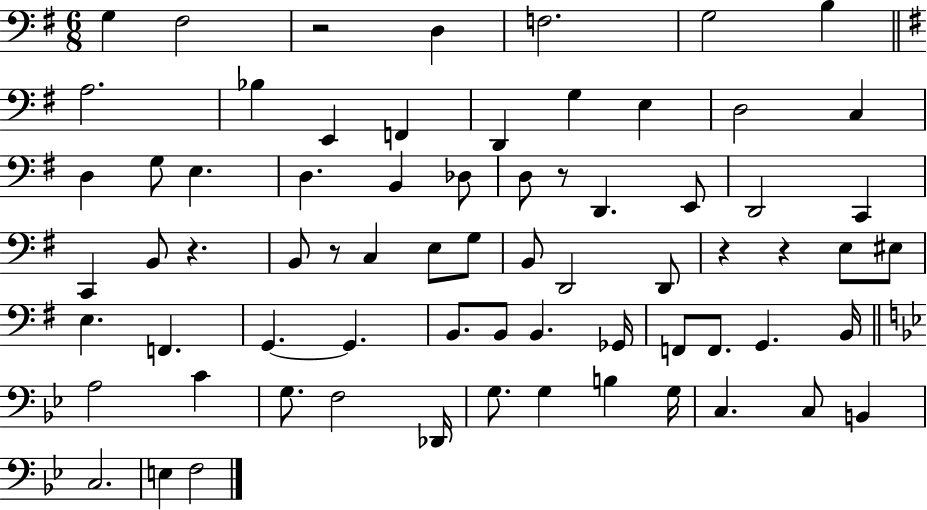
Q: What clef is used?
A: bass